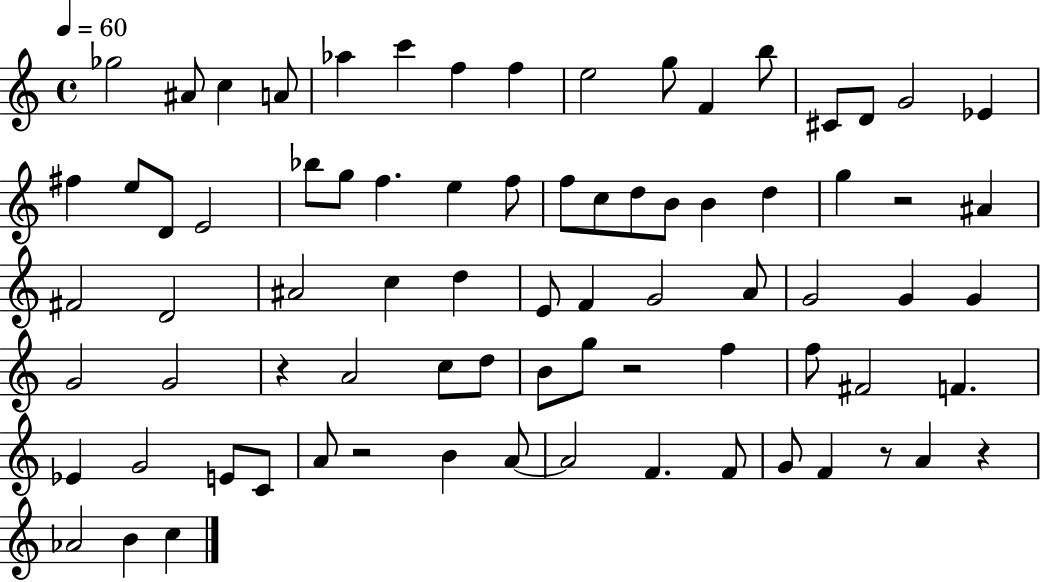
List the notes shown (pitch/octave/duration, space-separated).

Gb5/h A#4/e C5/q A4/e Ab5/q C6/q F5/q F5/q E5/h G5/e F4/q B5/e C#4/e D4/e G4/h Eb4/q F#5/q E5/e D4/e E4/h Bb5/e G5/e F5/q. E5/q F5/e F5/e C5/e D5/e B4/e B4/q D5/q G5/q R/h A#4/q F#4/h D4/h A#4/h C5/q D5/q E4/e F4/q G4/h A4/e G4/h G4/q G4/q G4/h G4/h R/q A4/h C5/e D5/e B4/e G5/e R/h F5/q F5/e F#4/h F4/q. Eb4/q G4/h E4/e C4/e A4/e R/h B4/q A4/e A4/h F4/q. F4/e G4/e F4/q R/e A4/q R/q Ab4/h B4/q C5/q